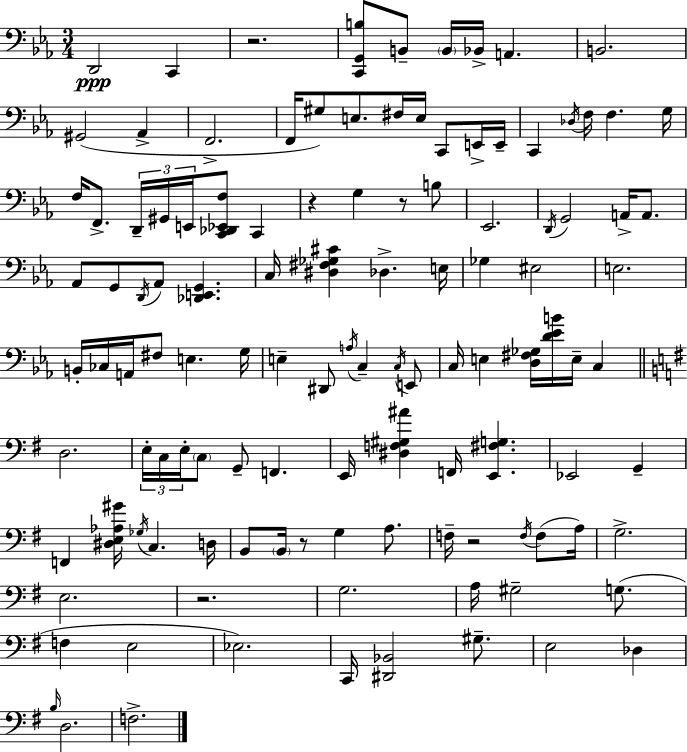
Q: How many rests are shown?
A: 6